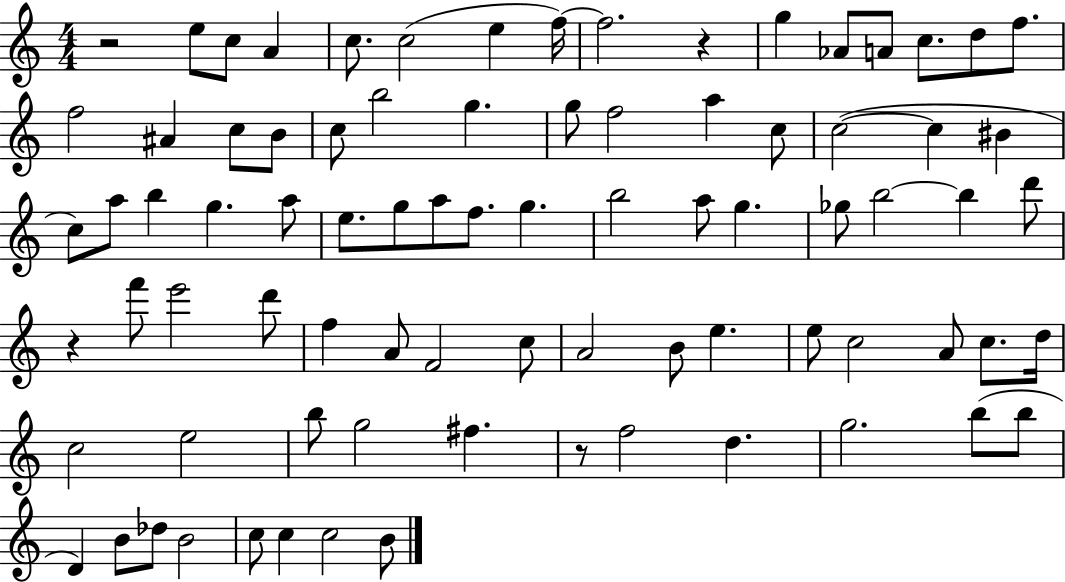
{
  \clef treble
  \numericTimeSignature
  \time 4/4
  \key c \major
  r2 e''8 c''8 a'4 | c''8. c''2( e''4 f''16~) | f''2. r4 | g''4 aes'8 a'8 c''8. d''8 f''8. | \break f''2 ais'4 c''8 b'8 | c''8 b''2 g''4. | g''8 f''2 a''4 c''8 | c''2~( c''4 bis'4 | \break c''8) a''8 b''4 g''4. a''8 | e''8. g''8 a''8 f''8. g''4. | b''2 a''8 g''4. | ges''8 b''2~ b''4 d'''8 | \break r4 f'''8 e'''2 d'''8 | f''4 a'8 f'2 c''8 | a'2 b'8 e''4. | e''8 c''2 a'8 c''8. d''16 | \break c''2 e''2 | b''8 g''2 fis''4. | r8 f''2 d''4. | g''2. b''8( b''8 | \break d'4) b'8 des''8 b'2 | c''8 c''4 c''2 b'8 | \bar "|."
}